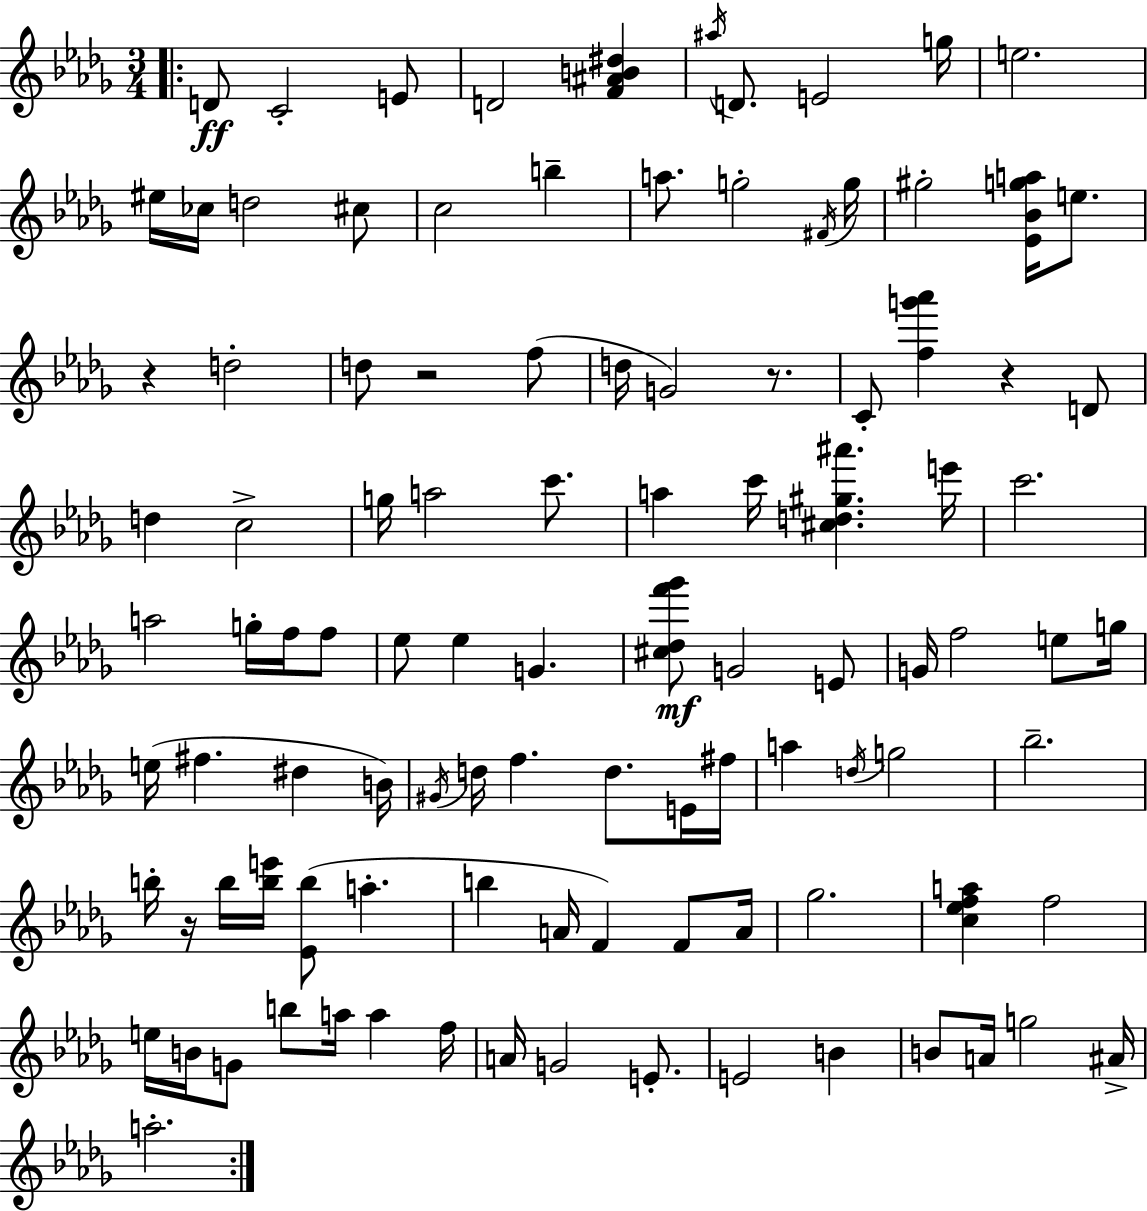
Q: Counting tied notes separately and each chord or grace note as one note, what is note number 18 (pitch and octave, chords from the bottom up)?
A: G5